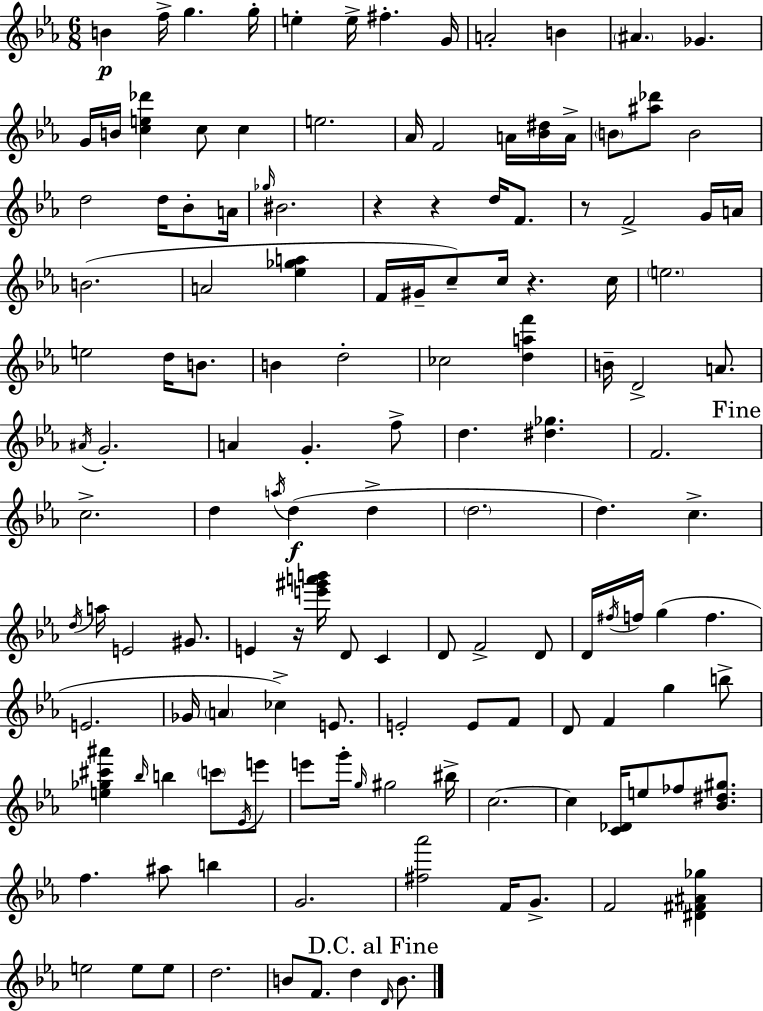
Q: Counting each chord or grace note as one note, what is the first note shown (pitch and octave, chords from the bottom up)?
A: B4